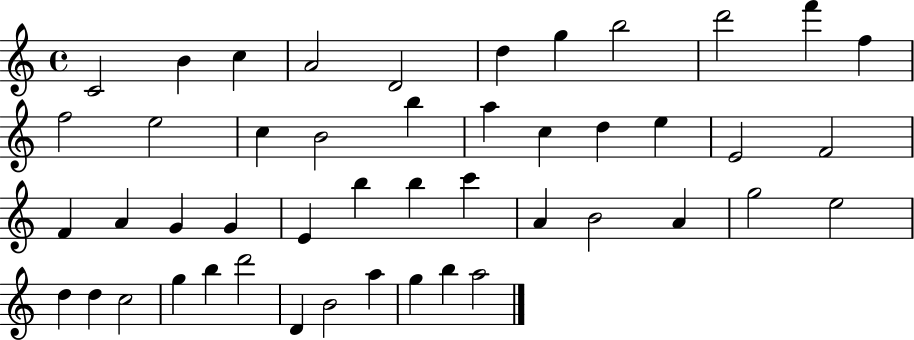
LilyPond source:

{
  \clef treble
  \time 4/4
  \defaultTimeSignature
  \key c \major
  c'2 b'4 c''4 | a'2 d'2 | d''4 g''4 b''2 | d'''2 f'''4 f''4 | \break f''2 e''2 | c''4 b'2 b''4 | a''4 c''4 d''4 e''4 | e'2 f'2 | \break f'4 a'4 g'4 g'4 | e'4 b''4 b''4 c'''4 | a'4 b'2 a'4 | g''2 e''2 | \break d''4 d''4 c''2 | g''4 b''4 d'''2 | d'4 b'2 a''4 | g''4 b''4 a''2 | \break \bar "|."
}